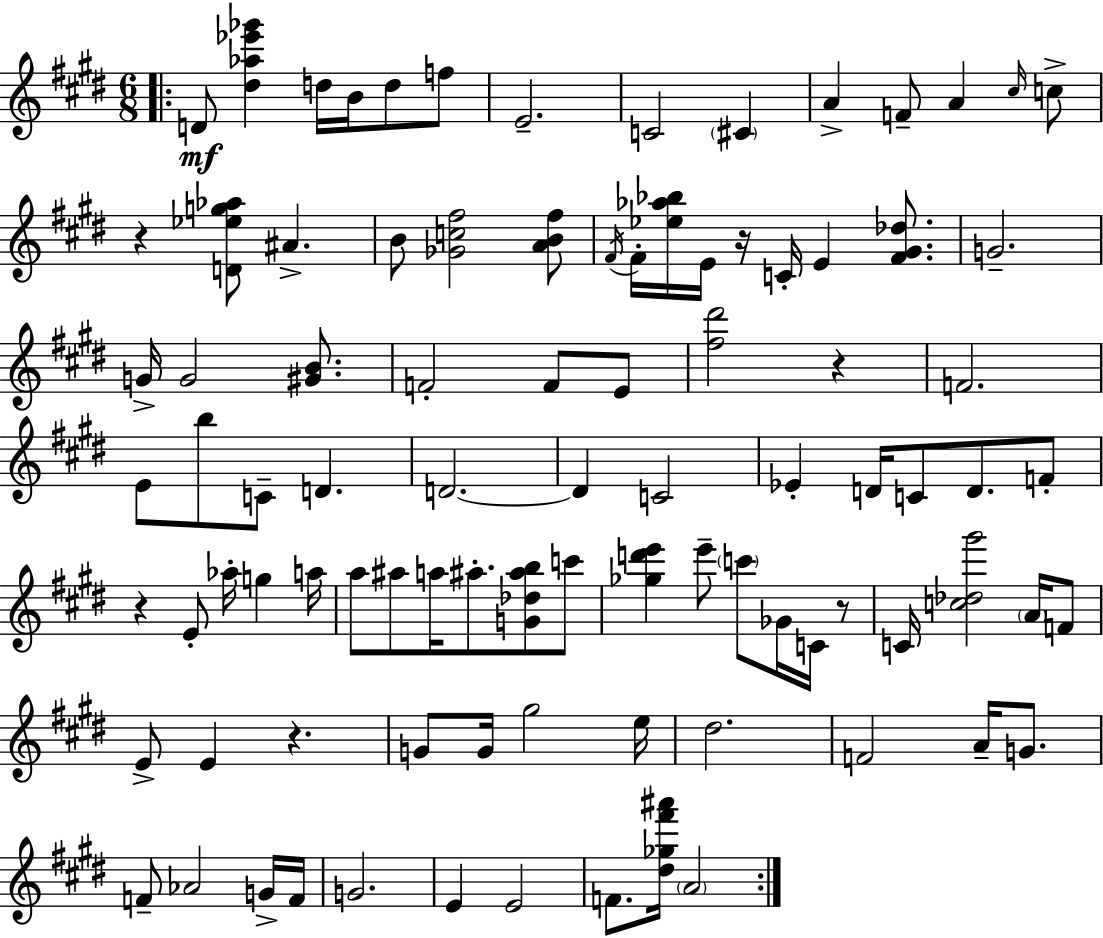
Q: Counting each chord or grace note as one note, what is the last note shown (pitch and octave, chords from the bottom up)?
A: A4